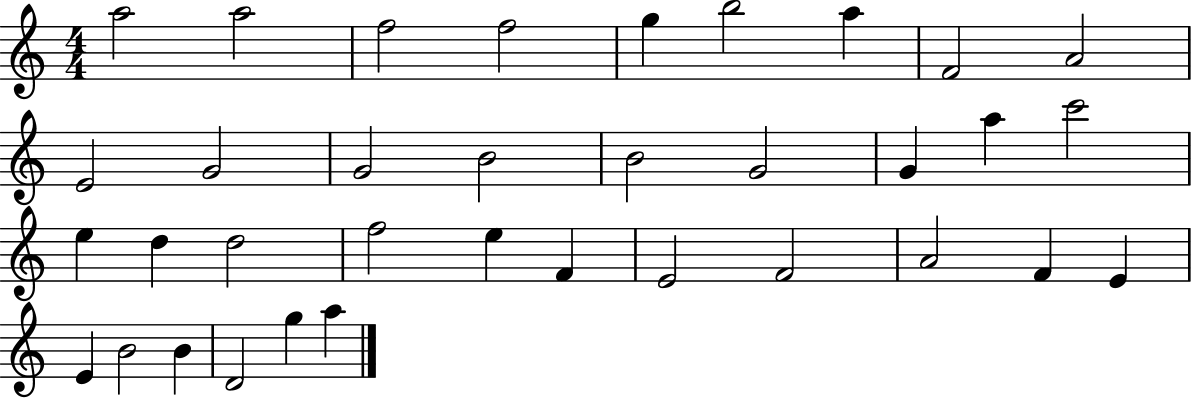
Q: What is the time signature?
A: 4/4